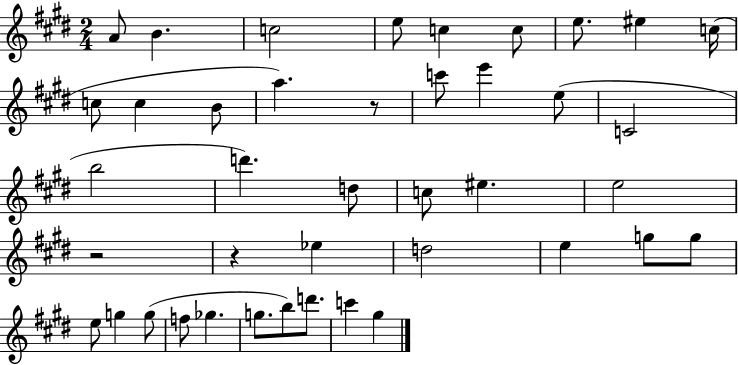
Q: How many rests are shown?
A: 3